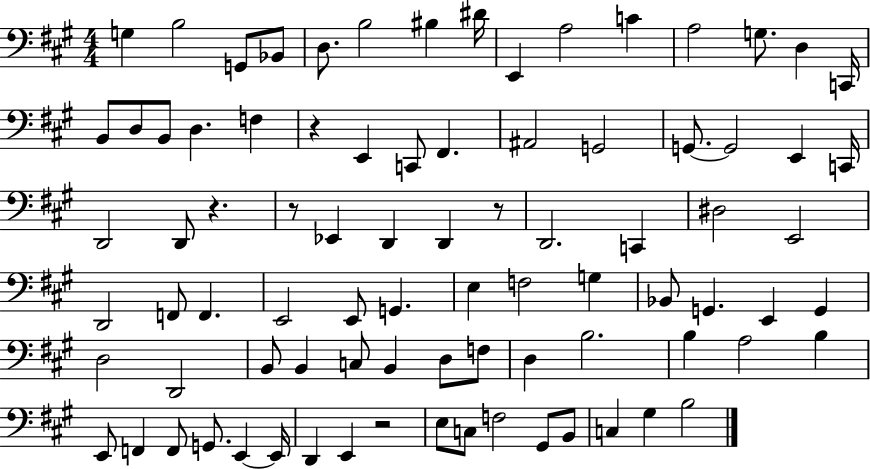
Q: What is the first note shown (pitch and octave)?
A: G3